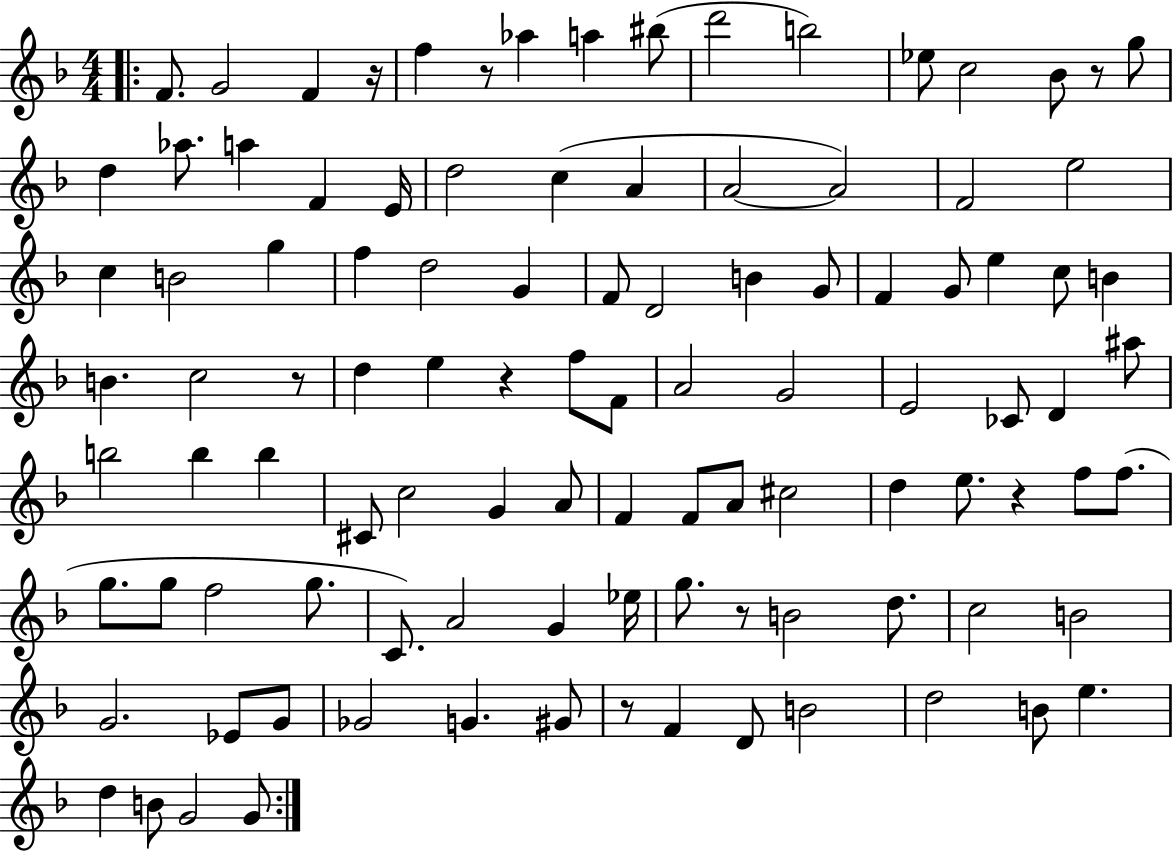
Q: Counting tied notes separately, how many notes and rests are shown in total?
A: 104